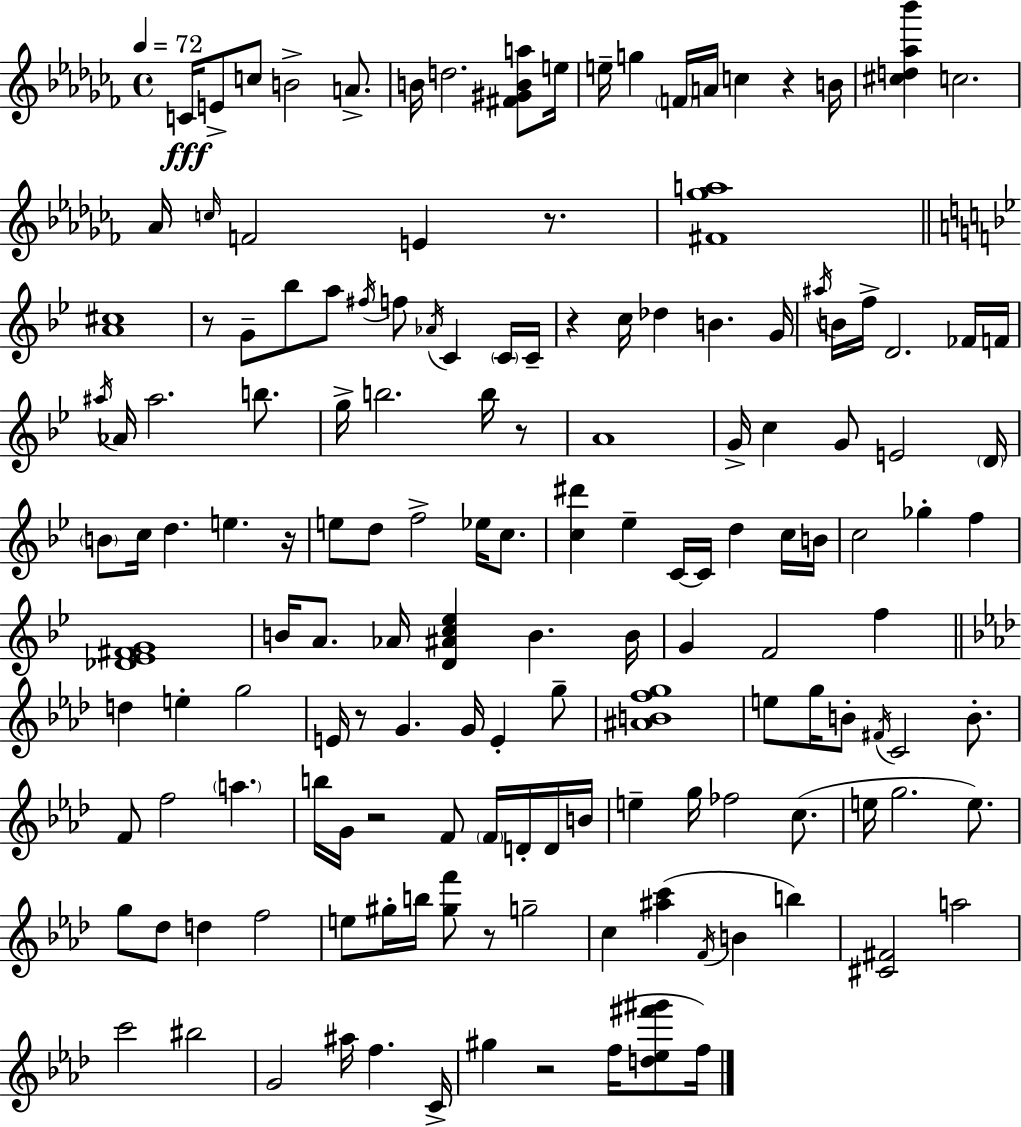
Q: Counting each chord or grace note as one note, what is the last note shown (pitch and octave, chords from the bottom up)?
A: F5